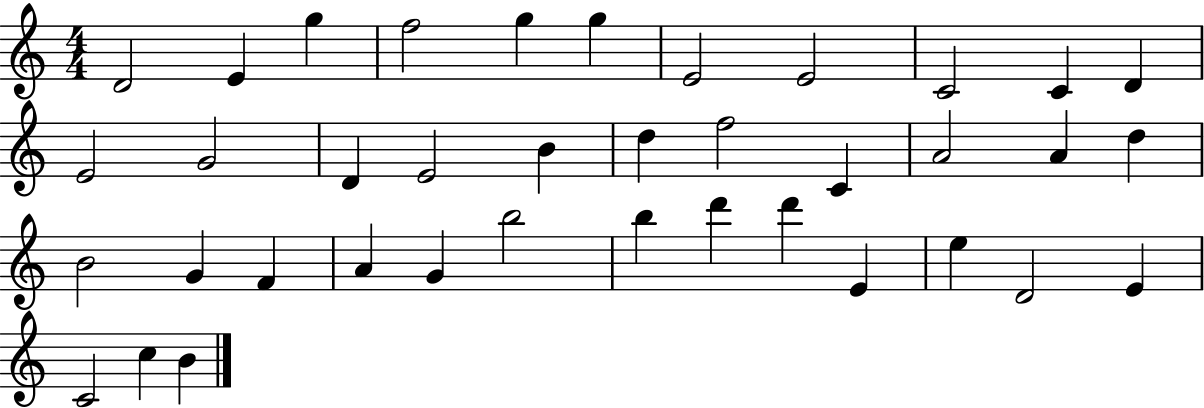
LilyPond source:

{
  \clef treble
  \numericTimeSignature
  \time 4/4
  \key c \major
  d'2 e'4 g''4 | f''2 g''4 g''4 | e'2 e'2 | c'2 c'4 d'4 | \break e'2 g'2 | d'4 e'2 b'4 | d''4 f''2 c'4 | a'2 a'4 d''4 | \break b'2 g'4 f'4 | a'4 g'4 b''2 | b''4 d'''4 d'''4 e'4 | e''4 d'2 e'4 | \break c'2 c''4 b'4 | \bar "|."
}